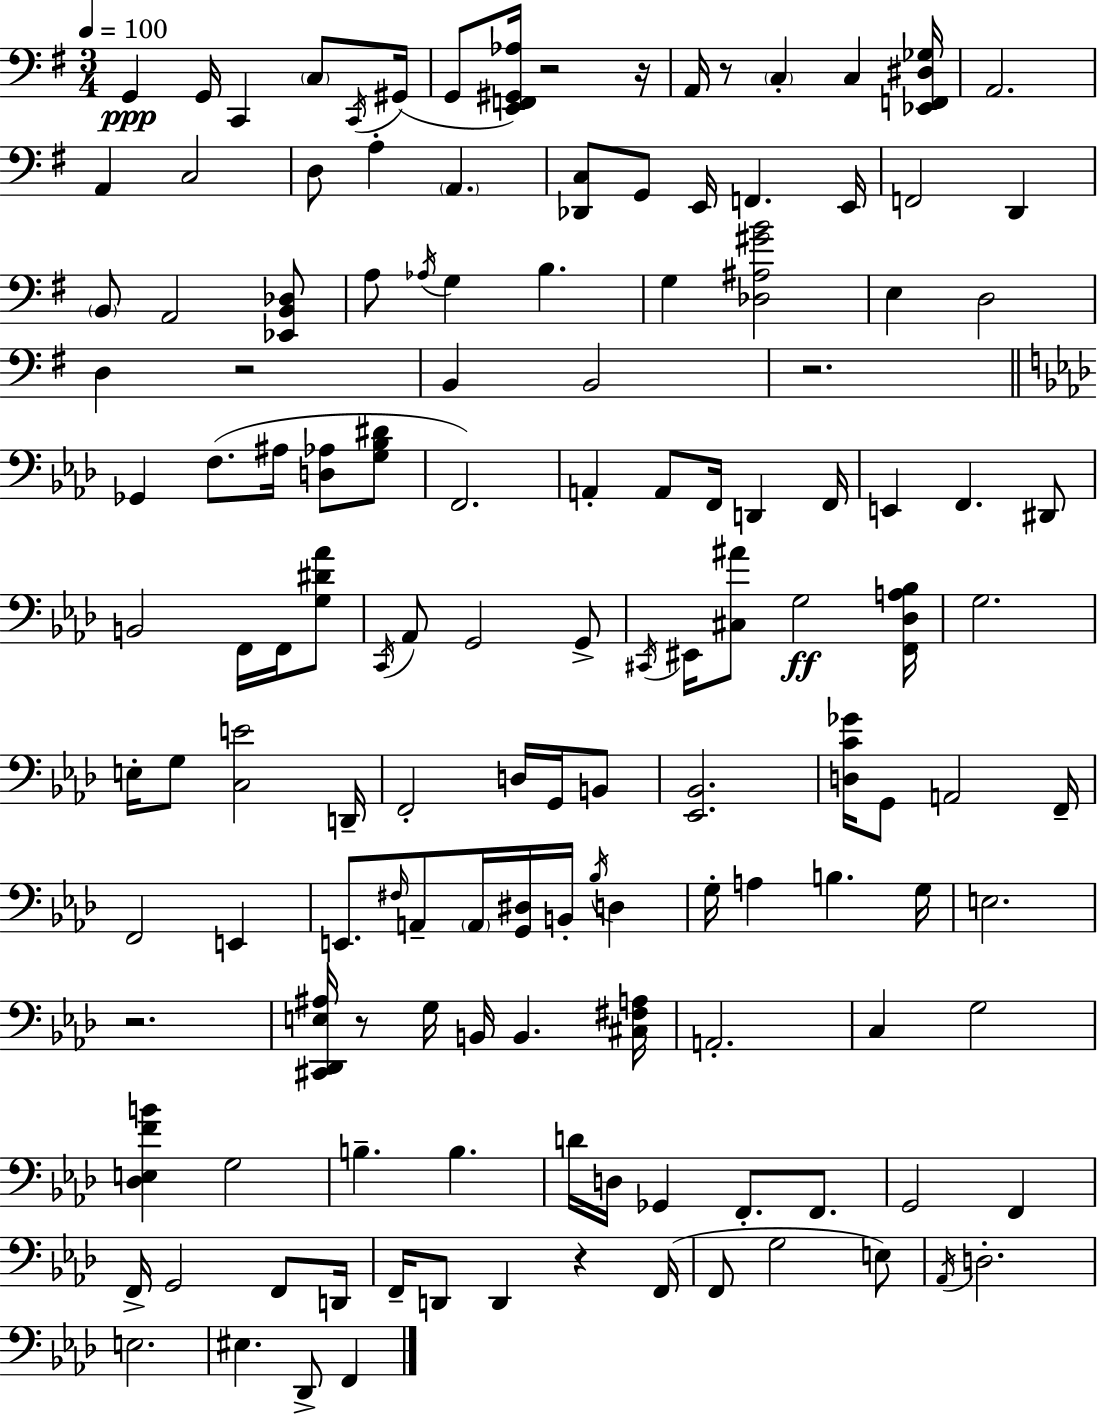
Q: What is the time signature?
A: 3/4